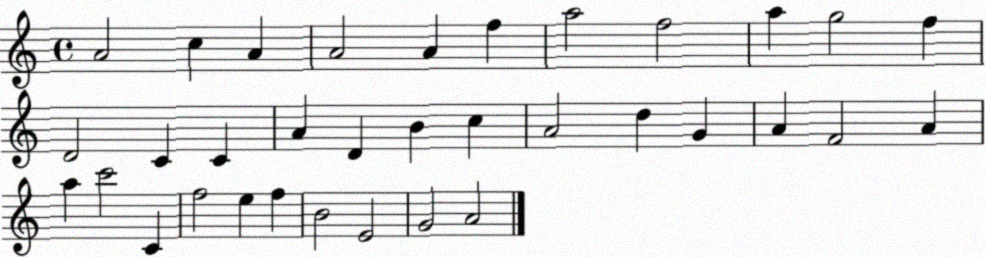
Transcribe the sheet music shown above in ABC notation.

X:1
T:
M:C
L:1/8
K:C
A4 c2 A2 | A4 A2 f2 | a4 f4 | a2 g4 f2 |
D4 C2 C2 | A2 D2 B2 c2 | A4 d2 G2 | A2 F4 A2 |
a2 c'4 C2 | f4 e2 f2 | B4 E4 | G4 A4 |]